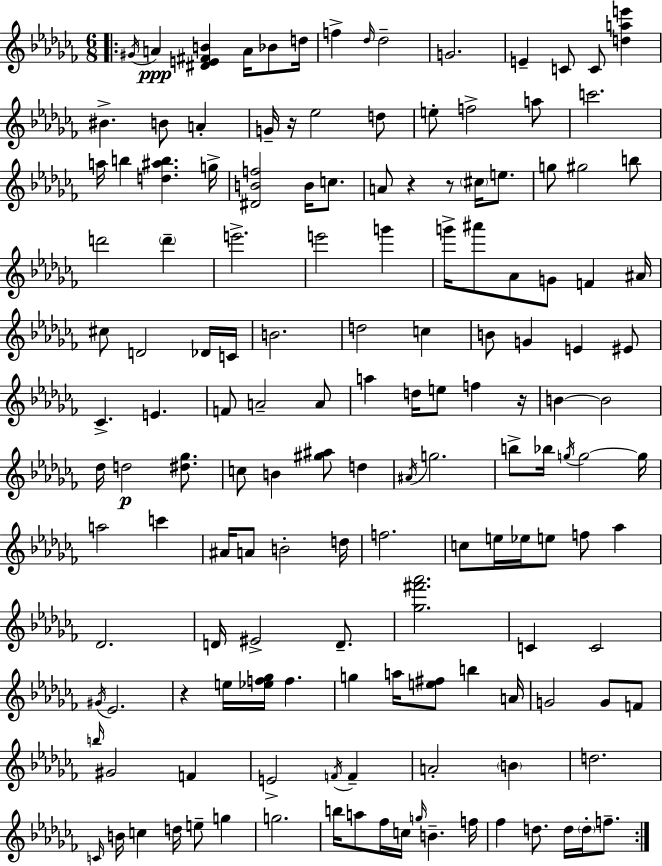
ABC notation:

X:1
T:
M:6/8
L:1/8
K:Abm
|: {/^G/2} !ppp!=A2 [^D=E^F=B]2 =A/2 _B =d/2 | !accent!=f2 {d/2} !tenuto!d4 | =G6 | !tenuto!=E2 =C =C [=d=a=e']2 |
!accent!^B3 =B .=A2 | !tenuto!=G/2 z/2 e4 =d | .=e !accent!=f4 =a | =c'6 |
=a/2 =b2 [=d^a=b]3 !accent!=g/2 | [^D=B=f]4 =B/2 =c3/2 | =A z2 z ^c/2 =e3/2 | =g ^g4 =b |
=d'4 !tenuto!=d'2 | !accent!=e'6 | =e'4 =g'2 | !accent!=g'/2 ^a' _A =G =F2 ^A/2 |
^c =D4 _D/2 =C/2 | =B6 | =d4 =c2 | =B =G2 =E2 ^E |
!accent!C3 =E3 | =F !tenuto!=A4 =A | =a2 =d/2 =e =f2 z/2 | =B2- =B4 |
d/2 !p!=d4 [^dg]3/2 | =c =B2 [^g^a] =d2 | {/^A/2} =g6 | !accent!=b _b/2 {/=g/2} =g4- =g/2 |
=a4 =c'2 | ^A/2 =A .=B4 =d/2 | =f6 | =c =e/2 _e/2 =e =f a2 |
D6 | =D/2 !accent!^E4 !tenuto!=D3/2 | [g^f'a']6 | =C2 =C4 |
{/^G/2} E6 | z2 =e/2 [_e=fg]/2 =f3 | =g2 =a/2 [=e^f] =b2 =A/2 | =G4 =G =F |
{=b/2} ^G4 =F2 | !accent!=E4 {/=F/2} !tenuto!=F2 | .=A4 =B2 | =d6 |
{=C/2} =B/2 =c2 =d/2 !tenuto!=e =g2 | =g6 | =b/2 =a f/2 =c/2 {=g/2} !tenuto!=B3 =f/2 | f2 =d3/2 =d/2 .=d/2 !tenuto!=f3/2 :|